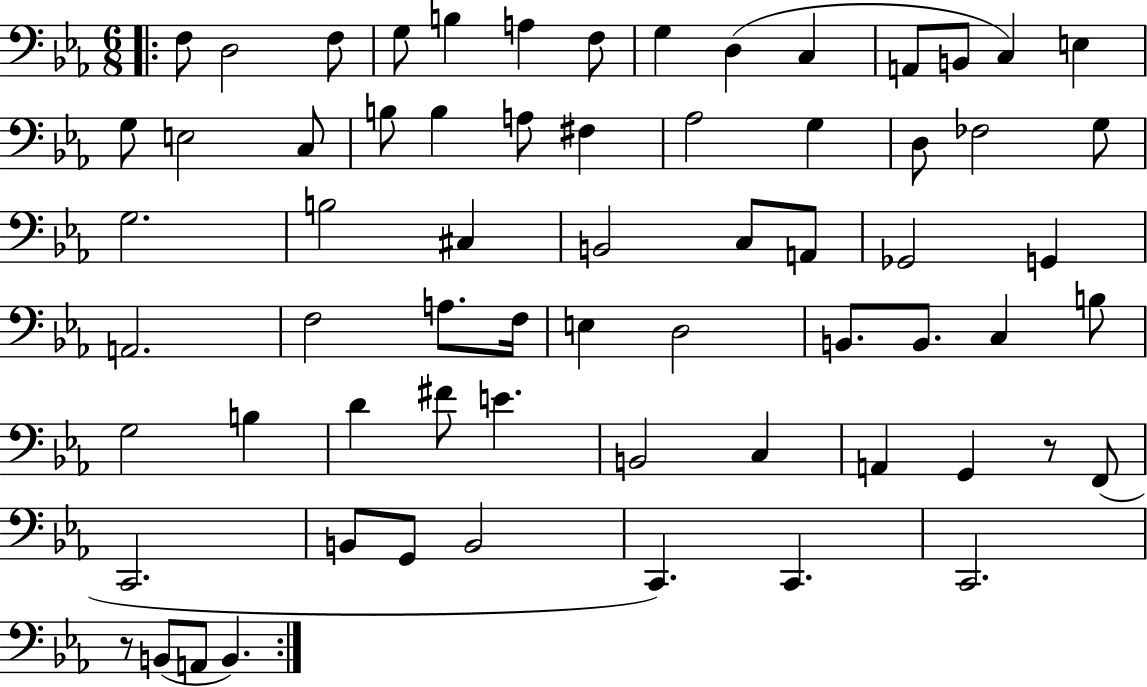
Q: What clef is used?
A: bass